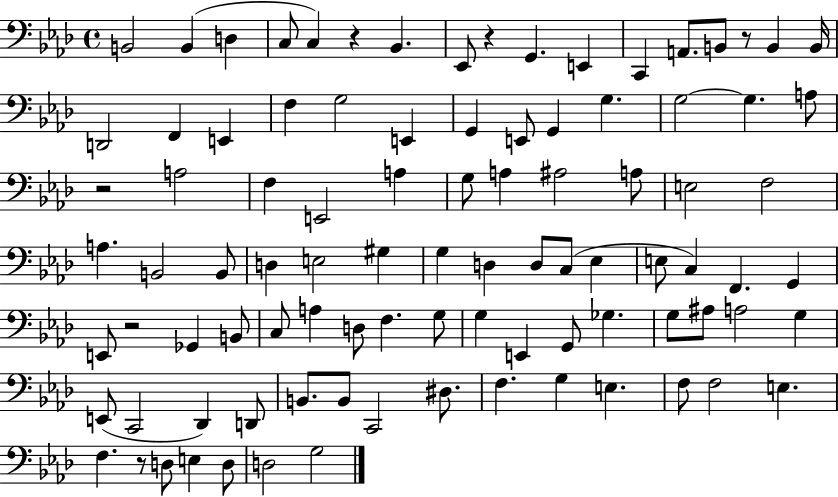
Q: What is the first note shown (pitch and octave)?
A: B2